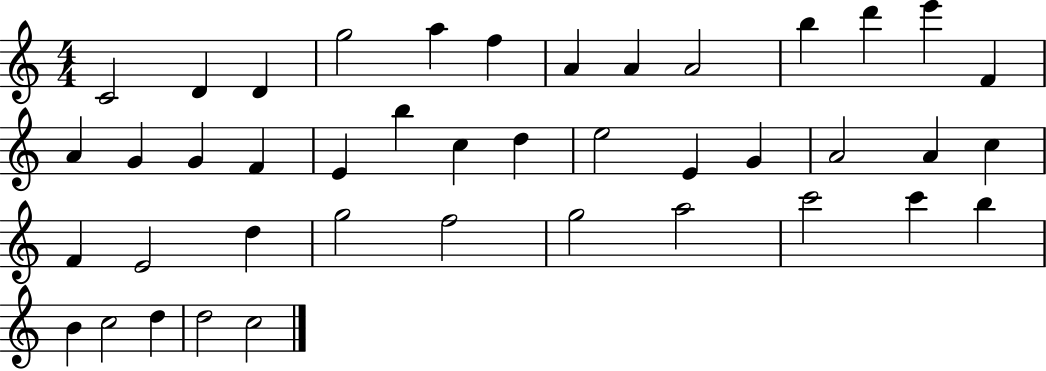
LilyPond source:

{
  \clef treble
  \numericTimeSignature
  \time 4/4
  \key c \major
  c'2 d'4 d'4 | g''2 a''4 f''4 | a'4 a'4 a'2 | b''4 d'''4 e'''4 f'4 | \break a'4 g'4 g'4 f'4 | e'4 b''4 c''4 d''4 | e''2 e'4 g'4 | a'2 a'4 c''4 | \break f'4 e'2 d''4 | g''2 f''2 | g''2 a''2 | c'''2 c'''4 b''4 | \break b'4 c''2 d''4 | d''2 c''2 | \bar "|."
}